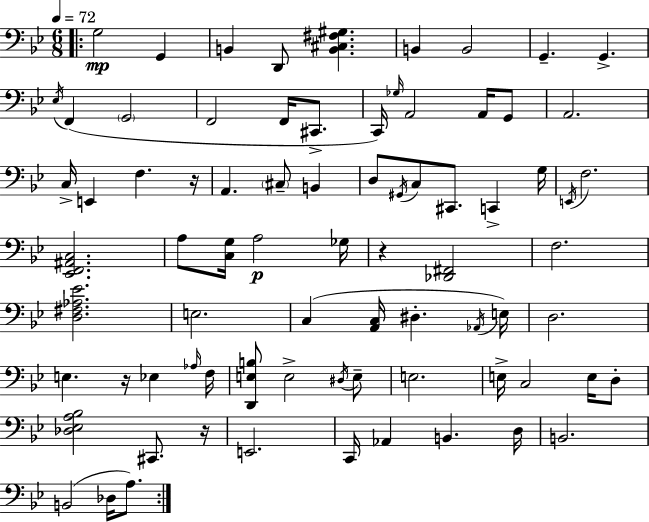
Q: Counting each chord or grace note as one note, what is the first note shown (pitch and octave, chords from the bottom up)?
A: G3